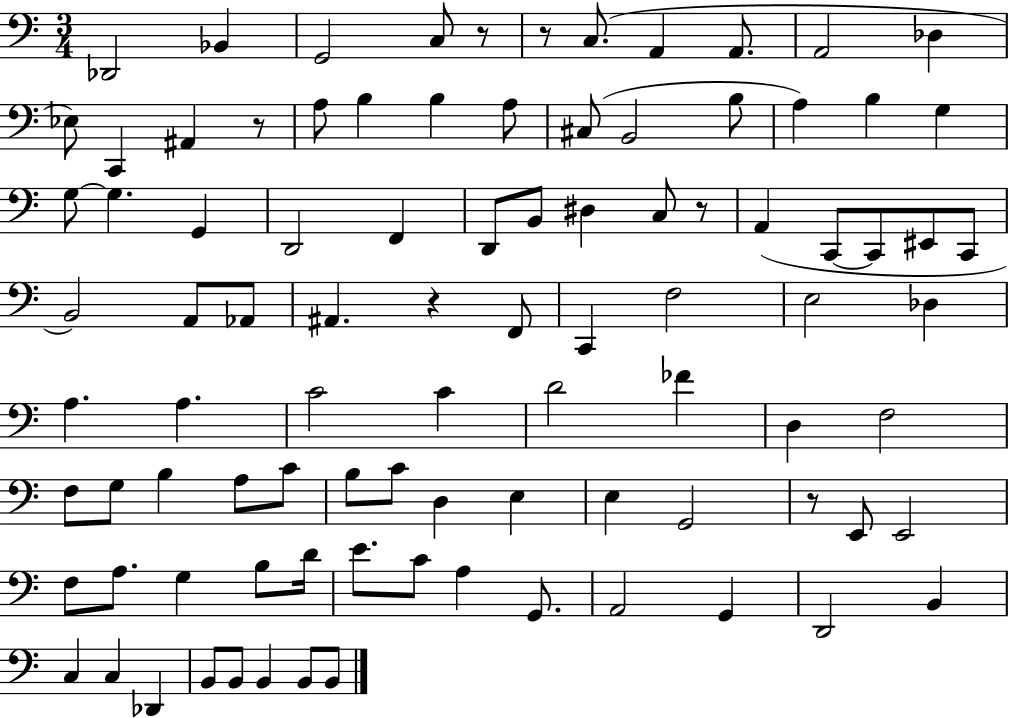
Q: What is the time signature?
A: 3/4